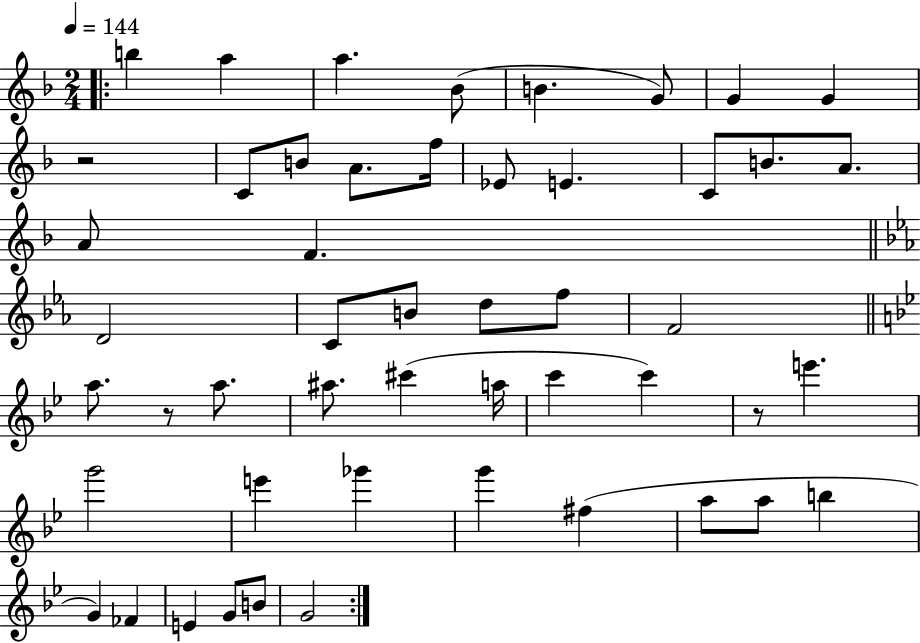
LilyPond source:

{
  \clef treble
  \numericTimeSignature
  \time 2/4
  \key f \major
  \tempo 4 = 144
  \repeat volta 2 { \bar ".|:" b''4 a''4 | a''4. bes'8( | b'4. g'8) | g'4 g'4 | \break r2 | c'8 b'8 a'8. f''16 | ees'8 e'4. | c'8 b'8. a'8. | \break a'8 f'4. | \bar "||" \break \key ees \major d'2 | c'8 b'8 d''8 f''8 | f'2 | \bar "||" \break \key g \minor a''8. r8 a''8. | ais''8. cis'''4( a''16 | c'''4 c'''4) | r8 e'''4. | \break g'''2 | e'''4 ges'''4 | g'''4 fis''4( | a''8 a''8 b''4 | \break g'4) fes'4 | e'4 g'8 b'8 | g'2 | }
}